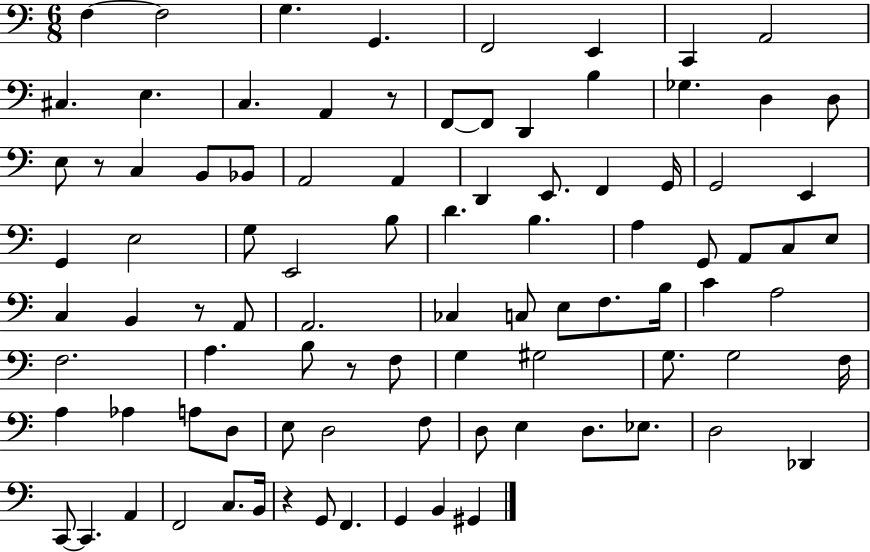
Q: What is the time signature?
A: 6/8